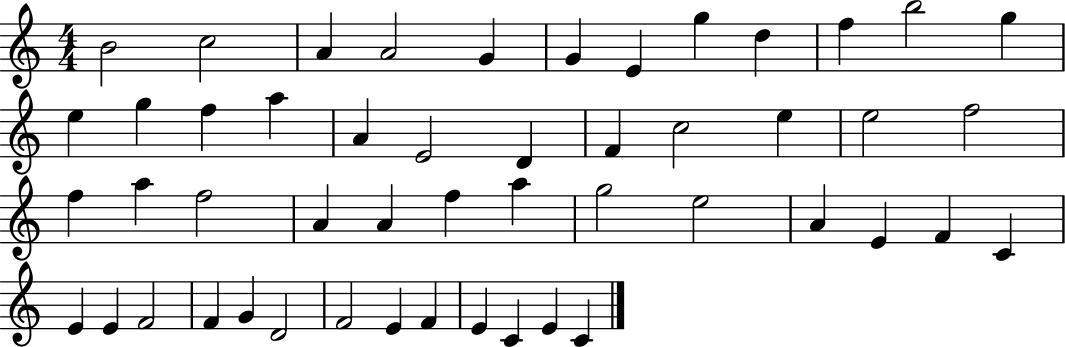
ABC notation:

X:1
T:
M:4/4
L:1/8
K:C
B4 c4 | A2 A4 G2 | G2 E2 g2 d2 | f2 b4 g2 |
e2 g2 f2 a2 | A2 E4 D2 | F2 c4 e2 | e4 f4 |
f2 a2 f4 | A2 A2 f2 a2 | g4 e4 | A2 E2 F2 C2 |
E2 E2 F4 | F2 G2 D4 | F4 E2 F2 | E2 C2 E2 C2 |]